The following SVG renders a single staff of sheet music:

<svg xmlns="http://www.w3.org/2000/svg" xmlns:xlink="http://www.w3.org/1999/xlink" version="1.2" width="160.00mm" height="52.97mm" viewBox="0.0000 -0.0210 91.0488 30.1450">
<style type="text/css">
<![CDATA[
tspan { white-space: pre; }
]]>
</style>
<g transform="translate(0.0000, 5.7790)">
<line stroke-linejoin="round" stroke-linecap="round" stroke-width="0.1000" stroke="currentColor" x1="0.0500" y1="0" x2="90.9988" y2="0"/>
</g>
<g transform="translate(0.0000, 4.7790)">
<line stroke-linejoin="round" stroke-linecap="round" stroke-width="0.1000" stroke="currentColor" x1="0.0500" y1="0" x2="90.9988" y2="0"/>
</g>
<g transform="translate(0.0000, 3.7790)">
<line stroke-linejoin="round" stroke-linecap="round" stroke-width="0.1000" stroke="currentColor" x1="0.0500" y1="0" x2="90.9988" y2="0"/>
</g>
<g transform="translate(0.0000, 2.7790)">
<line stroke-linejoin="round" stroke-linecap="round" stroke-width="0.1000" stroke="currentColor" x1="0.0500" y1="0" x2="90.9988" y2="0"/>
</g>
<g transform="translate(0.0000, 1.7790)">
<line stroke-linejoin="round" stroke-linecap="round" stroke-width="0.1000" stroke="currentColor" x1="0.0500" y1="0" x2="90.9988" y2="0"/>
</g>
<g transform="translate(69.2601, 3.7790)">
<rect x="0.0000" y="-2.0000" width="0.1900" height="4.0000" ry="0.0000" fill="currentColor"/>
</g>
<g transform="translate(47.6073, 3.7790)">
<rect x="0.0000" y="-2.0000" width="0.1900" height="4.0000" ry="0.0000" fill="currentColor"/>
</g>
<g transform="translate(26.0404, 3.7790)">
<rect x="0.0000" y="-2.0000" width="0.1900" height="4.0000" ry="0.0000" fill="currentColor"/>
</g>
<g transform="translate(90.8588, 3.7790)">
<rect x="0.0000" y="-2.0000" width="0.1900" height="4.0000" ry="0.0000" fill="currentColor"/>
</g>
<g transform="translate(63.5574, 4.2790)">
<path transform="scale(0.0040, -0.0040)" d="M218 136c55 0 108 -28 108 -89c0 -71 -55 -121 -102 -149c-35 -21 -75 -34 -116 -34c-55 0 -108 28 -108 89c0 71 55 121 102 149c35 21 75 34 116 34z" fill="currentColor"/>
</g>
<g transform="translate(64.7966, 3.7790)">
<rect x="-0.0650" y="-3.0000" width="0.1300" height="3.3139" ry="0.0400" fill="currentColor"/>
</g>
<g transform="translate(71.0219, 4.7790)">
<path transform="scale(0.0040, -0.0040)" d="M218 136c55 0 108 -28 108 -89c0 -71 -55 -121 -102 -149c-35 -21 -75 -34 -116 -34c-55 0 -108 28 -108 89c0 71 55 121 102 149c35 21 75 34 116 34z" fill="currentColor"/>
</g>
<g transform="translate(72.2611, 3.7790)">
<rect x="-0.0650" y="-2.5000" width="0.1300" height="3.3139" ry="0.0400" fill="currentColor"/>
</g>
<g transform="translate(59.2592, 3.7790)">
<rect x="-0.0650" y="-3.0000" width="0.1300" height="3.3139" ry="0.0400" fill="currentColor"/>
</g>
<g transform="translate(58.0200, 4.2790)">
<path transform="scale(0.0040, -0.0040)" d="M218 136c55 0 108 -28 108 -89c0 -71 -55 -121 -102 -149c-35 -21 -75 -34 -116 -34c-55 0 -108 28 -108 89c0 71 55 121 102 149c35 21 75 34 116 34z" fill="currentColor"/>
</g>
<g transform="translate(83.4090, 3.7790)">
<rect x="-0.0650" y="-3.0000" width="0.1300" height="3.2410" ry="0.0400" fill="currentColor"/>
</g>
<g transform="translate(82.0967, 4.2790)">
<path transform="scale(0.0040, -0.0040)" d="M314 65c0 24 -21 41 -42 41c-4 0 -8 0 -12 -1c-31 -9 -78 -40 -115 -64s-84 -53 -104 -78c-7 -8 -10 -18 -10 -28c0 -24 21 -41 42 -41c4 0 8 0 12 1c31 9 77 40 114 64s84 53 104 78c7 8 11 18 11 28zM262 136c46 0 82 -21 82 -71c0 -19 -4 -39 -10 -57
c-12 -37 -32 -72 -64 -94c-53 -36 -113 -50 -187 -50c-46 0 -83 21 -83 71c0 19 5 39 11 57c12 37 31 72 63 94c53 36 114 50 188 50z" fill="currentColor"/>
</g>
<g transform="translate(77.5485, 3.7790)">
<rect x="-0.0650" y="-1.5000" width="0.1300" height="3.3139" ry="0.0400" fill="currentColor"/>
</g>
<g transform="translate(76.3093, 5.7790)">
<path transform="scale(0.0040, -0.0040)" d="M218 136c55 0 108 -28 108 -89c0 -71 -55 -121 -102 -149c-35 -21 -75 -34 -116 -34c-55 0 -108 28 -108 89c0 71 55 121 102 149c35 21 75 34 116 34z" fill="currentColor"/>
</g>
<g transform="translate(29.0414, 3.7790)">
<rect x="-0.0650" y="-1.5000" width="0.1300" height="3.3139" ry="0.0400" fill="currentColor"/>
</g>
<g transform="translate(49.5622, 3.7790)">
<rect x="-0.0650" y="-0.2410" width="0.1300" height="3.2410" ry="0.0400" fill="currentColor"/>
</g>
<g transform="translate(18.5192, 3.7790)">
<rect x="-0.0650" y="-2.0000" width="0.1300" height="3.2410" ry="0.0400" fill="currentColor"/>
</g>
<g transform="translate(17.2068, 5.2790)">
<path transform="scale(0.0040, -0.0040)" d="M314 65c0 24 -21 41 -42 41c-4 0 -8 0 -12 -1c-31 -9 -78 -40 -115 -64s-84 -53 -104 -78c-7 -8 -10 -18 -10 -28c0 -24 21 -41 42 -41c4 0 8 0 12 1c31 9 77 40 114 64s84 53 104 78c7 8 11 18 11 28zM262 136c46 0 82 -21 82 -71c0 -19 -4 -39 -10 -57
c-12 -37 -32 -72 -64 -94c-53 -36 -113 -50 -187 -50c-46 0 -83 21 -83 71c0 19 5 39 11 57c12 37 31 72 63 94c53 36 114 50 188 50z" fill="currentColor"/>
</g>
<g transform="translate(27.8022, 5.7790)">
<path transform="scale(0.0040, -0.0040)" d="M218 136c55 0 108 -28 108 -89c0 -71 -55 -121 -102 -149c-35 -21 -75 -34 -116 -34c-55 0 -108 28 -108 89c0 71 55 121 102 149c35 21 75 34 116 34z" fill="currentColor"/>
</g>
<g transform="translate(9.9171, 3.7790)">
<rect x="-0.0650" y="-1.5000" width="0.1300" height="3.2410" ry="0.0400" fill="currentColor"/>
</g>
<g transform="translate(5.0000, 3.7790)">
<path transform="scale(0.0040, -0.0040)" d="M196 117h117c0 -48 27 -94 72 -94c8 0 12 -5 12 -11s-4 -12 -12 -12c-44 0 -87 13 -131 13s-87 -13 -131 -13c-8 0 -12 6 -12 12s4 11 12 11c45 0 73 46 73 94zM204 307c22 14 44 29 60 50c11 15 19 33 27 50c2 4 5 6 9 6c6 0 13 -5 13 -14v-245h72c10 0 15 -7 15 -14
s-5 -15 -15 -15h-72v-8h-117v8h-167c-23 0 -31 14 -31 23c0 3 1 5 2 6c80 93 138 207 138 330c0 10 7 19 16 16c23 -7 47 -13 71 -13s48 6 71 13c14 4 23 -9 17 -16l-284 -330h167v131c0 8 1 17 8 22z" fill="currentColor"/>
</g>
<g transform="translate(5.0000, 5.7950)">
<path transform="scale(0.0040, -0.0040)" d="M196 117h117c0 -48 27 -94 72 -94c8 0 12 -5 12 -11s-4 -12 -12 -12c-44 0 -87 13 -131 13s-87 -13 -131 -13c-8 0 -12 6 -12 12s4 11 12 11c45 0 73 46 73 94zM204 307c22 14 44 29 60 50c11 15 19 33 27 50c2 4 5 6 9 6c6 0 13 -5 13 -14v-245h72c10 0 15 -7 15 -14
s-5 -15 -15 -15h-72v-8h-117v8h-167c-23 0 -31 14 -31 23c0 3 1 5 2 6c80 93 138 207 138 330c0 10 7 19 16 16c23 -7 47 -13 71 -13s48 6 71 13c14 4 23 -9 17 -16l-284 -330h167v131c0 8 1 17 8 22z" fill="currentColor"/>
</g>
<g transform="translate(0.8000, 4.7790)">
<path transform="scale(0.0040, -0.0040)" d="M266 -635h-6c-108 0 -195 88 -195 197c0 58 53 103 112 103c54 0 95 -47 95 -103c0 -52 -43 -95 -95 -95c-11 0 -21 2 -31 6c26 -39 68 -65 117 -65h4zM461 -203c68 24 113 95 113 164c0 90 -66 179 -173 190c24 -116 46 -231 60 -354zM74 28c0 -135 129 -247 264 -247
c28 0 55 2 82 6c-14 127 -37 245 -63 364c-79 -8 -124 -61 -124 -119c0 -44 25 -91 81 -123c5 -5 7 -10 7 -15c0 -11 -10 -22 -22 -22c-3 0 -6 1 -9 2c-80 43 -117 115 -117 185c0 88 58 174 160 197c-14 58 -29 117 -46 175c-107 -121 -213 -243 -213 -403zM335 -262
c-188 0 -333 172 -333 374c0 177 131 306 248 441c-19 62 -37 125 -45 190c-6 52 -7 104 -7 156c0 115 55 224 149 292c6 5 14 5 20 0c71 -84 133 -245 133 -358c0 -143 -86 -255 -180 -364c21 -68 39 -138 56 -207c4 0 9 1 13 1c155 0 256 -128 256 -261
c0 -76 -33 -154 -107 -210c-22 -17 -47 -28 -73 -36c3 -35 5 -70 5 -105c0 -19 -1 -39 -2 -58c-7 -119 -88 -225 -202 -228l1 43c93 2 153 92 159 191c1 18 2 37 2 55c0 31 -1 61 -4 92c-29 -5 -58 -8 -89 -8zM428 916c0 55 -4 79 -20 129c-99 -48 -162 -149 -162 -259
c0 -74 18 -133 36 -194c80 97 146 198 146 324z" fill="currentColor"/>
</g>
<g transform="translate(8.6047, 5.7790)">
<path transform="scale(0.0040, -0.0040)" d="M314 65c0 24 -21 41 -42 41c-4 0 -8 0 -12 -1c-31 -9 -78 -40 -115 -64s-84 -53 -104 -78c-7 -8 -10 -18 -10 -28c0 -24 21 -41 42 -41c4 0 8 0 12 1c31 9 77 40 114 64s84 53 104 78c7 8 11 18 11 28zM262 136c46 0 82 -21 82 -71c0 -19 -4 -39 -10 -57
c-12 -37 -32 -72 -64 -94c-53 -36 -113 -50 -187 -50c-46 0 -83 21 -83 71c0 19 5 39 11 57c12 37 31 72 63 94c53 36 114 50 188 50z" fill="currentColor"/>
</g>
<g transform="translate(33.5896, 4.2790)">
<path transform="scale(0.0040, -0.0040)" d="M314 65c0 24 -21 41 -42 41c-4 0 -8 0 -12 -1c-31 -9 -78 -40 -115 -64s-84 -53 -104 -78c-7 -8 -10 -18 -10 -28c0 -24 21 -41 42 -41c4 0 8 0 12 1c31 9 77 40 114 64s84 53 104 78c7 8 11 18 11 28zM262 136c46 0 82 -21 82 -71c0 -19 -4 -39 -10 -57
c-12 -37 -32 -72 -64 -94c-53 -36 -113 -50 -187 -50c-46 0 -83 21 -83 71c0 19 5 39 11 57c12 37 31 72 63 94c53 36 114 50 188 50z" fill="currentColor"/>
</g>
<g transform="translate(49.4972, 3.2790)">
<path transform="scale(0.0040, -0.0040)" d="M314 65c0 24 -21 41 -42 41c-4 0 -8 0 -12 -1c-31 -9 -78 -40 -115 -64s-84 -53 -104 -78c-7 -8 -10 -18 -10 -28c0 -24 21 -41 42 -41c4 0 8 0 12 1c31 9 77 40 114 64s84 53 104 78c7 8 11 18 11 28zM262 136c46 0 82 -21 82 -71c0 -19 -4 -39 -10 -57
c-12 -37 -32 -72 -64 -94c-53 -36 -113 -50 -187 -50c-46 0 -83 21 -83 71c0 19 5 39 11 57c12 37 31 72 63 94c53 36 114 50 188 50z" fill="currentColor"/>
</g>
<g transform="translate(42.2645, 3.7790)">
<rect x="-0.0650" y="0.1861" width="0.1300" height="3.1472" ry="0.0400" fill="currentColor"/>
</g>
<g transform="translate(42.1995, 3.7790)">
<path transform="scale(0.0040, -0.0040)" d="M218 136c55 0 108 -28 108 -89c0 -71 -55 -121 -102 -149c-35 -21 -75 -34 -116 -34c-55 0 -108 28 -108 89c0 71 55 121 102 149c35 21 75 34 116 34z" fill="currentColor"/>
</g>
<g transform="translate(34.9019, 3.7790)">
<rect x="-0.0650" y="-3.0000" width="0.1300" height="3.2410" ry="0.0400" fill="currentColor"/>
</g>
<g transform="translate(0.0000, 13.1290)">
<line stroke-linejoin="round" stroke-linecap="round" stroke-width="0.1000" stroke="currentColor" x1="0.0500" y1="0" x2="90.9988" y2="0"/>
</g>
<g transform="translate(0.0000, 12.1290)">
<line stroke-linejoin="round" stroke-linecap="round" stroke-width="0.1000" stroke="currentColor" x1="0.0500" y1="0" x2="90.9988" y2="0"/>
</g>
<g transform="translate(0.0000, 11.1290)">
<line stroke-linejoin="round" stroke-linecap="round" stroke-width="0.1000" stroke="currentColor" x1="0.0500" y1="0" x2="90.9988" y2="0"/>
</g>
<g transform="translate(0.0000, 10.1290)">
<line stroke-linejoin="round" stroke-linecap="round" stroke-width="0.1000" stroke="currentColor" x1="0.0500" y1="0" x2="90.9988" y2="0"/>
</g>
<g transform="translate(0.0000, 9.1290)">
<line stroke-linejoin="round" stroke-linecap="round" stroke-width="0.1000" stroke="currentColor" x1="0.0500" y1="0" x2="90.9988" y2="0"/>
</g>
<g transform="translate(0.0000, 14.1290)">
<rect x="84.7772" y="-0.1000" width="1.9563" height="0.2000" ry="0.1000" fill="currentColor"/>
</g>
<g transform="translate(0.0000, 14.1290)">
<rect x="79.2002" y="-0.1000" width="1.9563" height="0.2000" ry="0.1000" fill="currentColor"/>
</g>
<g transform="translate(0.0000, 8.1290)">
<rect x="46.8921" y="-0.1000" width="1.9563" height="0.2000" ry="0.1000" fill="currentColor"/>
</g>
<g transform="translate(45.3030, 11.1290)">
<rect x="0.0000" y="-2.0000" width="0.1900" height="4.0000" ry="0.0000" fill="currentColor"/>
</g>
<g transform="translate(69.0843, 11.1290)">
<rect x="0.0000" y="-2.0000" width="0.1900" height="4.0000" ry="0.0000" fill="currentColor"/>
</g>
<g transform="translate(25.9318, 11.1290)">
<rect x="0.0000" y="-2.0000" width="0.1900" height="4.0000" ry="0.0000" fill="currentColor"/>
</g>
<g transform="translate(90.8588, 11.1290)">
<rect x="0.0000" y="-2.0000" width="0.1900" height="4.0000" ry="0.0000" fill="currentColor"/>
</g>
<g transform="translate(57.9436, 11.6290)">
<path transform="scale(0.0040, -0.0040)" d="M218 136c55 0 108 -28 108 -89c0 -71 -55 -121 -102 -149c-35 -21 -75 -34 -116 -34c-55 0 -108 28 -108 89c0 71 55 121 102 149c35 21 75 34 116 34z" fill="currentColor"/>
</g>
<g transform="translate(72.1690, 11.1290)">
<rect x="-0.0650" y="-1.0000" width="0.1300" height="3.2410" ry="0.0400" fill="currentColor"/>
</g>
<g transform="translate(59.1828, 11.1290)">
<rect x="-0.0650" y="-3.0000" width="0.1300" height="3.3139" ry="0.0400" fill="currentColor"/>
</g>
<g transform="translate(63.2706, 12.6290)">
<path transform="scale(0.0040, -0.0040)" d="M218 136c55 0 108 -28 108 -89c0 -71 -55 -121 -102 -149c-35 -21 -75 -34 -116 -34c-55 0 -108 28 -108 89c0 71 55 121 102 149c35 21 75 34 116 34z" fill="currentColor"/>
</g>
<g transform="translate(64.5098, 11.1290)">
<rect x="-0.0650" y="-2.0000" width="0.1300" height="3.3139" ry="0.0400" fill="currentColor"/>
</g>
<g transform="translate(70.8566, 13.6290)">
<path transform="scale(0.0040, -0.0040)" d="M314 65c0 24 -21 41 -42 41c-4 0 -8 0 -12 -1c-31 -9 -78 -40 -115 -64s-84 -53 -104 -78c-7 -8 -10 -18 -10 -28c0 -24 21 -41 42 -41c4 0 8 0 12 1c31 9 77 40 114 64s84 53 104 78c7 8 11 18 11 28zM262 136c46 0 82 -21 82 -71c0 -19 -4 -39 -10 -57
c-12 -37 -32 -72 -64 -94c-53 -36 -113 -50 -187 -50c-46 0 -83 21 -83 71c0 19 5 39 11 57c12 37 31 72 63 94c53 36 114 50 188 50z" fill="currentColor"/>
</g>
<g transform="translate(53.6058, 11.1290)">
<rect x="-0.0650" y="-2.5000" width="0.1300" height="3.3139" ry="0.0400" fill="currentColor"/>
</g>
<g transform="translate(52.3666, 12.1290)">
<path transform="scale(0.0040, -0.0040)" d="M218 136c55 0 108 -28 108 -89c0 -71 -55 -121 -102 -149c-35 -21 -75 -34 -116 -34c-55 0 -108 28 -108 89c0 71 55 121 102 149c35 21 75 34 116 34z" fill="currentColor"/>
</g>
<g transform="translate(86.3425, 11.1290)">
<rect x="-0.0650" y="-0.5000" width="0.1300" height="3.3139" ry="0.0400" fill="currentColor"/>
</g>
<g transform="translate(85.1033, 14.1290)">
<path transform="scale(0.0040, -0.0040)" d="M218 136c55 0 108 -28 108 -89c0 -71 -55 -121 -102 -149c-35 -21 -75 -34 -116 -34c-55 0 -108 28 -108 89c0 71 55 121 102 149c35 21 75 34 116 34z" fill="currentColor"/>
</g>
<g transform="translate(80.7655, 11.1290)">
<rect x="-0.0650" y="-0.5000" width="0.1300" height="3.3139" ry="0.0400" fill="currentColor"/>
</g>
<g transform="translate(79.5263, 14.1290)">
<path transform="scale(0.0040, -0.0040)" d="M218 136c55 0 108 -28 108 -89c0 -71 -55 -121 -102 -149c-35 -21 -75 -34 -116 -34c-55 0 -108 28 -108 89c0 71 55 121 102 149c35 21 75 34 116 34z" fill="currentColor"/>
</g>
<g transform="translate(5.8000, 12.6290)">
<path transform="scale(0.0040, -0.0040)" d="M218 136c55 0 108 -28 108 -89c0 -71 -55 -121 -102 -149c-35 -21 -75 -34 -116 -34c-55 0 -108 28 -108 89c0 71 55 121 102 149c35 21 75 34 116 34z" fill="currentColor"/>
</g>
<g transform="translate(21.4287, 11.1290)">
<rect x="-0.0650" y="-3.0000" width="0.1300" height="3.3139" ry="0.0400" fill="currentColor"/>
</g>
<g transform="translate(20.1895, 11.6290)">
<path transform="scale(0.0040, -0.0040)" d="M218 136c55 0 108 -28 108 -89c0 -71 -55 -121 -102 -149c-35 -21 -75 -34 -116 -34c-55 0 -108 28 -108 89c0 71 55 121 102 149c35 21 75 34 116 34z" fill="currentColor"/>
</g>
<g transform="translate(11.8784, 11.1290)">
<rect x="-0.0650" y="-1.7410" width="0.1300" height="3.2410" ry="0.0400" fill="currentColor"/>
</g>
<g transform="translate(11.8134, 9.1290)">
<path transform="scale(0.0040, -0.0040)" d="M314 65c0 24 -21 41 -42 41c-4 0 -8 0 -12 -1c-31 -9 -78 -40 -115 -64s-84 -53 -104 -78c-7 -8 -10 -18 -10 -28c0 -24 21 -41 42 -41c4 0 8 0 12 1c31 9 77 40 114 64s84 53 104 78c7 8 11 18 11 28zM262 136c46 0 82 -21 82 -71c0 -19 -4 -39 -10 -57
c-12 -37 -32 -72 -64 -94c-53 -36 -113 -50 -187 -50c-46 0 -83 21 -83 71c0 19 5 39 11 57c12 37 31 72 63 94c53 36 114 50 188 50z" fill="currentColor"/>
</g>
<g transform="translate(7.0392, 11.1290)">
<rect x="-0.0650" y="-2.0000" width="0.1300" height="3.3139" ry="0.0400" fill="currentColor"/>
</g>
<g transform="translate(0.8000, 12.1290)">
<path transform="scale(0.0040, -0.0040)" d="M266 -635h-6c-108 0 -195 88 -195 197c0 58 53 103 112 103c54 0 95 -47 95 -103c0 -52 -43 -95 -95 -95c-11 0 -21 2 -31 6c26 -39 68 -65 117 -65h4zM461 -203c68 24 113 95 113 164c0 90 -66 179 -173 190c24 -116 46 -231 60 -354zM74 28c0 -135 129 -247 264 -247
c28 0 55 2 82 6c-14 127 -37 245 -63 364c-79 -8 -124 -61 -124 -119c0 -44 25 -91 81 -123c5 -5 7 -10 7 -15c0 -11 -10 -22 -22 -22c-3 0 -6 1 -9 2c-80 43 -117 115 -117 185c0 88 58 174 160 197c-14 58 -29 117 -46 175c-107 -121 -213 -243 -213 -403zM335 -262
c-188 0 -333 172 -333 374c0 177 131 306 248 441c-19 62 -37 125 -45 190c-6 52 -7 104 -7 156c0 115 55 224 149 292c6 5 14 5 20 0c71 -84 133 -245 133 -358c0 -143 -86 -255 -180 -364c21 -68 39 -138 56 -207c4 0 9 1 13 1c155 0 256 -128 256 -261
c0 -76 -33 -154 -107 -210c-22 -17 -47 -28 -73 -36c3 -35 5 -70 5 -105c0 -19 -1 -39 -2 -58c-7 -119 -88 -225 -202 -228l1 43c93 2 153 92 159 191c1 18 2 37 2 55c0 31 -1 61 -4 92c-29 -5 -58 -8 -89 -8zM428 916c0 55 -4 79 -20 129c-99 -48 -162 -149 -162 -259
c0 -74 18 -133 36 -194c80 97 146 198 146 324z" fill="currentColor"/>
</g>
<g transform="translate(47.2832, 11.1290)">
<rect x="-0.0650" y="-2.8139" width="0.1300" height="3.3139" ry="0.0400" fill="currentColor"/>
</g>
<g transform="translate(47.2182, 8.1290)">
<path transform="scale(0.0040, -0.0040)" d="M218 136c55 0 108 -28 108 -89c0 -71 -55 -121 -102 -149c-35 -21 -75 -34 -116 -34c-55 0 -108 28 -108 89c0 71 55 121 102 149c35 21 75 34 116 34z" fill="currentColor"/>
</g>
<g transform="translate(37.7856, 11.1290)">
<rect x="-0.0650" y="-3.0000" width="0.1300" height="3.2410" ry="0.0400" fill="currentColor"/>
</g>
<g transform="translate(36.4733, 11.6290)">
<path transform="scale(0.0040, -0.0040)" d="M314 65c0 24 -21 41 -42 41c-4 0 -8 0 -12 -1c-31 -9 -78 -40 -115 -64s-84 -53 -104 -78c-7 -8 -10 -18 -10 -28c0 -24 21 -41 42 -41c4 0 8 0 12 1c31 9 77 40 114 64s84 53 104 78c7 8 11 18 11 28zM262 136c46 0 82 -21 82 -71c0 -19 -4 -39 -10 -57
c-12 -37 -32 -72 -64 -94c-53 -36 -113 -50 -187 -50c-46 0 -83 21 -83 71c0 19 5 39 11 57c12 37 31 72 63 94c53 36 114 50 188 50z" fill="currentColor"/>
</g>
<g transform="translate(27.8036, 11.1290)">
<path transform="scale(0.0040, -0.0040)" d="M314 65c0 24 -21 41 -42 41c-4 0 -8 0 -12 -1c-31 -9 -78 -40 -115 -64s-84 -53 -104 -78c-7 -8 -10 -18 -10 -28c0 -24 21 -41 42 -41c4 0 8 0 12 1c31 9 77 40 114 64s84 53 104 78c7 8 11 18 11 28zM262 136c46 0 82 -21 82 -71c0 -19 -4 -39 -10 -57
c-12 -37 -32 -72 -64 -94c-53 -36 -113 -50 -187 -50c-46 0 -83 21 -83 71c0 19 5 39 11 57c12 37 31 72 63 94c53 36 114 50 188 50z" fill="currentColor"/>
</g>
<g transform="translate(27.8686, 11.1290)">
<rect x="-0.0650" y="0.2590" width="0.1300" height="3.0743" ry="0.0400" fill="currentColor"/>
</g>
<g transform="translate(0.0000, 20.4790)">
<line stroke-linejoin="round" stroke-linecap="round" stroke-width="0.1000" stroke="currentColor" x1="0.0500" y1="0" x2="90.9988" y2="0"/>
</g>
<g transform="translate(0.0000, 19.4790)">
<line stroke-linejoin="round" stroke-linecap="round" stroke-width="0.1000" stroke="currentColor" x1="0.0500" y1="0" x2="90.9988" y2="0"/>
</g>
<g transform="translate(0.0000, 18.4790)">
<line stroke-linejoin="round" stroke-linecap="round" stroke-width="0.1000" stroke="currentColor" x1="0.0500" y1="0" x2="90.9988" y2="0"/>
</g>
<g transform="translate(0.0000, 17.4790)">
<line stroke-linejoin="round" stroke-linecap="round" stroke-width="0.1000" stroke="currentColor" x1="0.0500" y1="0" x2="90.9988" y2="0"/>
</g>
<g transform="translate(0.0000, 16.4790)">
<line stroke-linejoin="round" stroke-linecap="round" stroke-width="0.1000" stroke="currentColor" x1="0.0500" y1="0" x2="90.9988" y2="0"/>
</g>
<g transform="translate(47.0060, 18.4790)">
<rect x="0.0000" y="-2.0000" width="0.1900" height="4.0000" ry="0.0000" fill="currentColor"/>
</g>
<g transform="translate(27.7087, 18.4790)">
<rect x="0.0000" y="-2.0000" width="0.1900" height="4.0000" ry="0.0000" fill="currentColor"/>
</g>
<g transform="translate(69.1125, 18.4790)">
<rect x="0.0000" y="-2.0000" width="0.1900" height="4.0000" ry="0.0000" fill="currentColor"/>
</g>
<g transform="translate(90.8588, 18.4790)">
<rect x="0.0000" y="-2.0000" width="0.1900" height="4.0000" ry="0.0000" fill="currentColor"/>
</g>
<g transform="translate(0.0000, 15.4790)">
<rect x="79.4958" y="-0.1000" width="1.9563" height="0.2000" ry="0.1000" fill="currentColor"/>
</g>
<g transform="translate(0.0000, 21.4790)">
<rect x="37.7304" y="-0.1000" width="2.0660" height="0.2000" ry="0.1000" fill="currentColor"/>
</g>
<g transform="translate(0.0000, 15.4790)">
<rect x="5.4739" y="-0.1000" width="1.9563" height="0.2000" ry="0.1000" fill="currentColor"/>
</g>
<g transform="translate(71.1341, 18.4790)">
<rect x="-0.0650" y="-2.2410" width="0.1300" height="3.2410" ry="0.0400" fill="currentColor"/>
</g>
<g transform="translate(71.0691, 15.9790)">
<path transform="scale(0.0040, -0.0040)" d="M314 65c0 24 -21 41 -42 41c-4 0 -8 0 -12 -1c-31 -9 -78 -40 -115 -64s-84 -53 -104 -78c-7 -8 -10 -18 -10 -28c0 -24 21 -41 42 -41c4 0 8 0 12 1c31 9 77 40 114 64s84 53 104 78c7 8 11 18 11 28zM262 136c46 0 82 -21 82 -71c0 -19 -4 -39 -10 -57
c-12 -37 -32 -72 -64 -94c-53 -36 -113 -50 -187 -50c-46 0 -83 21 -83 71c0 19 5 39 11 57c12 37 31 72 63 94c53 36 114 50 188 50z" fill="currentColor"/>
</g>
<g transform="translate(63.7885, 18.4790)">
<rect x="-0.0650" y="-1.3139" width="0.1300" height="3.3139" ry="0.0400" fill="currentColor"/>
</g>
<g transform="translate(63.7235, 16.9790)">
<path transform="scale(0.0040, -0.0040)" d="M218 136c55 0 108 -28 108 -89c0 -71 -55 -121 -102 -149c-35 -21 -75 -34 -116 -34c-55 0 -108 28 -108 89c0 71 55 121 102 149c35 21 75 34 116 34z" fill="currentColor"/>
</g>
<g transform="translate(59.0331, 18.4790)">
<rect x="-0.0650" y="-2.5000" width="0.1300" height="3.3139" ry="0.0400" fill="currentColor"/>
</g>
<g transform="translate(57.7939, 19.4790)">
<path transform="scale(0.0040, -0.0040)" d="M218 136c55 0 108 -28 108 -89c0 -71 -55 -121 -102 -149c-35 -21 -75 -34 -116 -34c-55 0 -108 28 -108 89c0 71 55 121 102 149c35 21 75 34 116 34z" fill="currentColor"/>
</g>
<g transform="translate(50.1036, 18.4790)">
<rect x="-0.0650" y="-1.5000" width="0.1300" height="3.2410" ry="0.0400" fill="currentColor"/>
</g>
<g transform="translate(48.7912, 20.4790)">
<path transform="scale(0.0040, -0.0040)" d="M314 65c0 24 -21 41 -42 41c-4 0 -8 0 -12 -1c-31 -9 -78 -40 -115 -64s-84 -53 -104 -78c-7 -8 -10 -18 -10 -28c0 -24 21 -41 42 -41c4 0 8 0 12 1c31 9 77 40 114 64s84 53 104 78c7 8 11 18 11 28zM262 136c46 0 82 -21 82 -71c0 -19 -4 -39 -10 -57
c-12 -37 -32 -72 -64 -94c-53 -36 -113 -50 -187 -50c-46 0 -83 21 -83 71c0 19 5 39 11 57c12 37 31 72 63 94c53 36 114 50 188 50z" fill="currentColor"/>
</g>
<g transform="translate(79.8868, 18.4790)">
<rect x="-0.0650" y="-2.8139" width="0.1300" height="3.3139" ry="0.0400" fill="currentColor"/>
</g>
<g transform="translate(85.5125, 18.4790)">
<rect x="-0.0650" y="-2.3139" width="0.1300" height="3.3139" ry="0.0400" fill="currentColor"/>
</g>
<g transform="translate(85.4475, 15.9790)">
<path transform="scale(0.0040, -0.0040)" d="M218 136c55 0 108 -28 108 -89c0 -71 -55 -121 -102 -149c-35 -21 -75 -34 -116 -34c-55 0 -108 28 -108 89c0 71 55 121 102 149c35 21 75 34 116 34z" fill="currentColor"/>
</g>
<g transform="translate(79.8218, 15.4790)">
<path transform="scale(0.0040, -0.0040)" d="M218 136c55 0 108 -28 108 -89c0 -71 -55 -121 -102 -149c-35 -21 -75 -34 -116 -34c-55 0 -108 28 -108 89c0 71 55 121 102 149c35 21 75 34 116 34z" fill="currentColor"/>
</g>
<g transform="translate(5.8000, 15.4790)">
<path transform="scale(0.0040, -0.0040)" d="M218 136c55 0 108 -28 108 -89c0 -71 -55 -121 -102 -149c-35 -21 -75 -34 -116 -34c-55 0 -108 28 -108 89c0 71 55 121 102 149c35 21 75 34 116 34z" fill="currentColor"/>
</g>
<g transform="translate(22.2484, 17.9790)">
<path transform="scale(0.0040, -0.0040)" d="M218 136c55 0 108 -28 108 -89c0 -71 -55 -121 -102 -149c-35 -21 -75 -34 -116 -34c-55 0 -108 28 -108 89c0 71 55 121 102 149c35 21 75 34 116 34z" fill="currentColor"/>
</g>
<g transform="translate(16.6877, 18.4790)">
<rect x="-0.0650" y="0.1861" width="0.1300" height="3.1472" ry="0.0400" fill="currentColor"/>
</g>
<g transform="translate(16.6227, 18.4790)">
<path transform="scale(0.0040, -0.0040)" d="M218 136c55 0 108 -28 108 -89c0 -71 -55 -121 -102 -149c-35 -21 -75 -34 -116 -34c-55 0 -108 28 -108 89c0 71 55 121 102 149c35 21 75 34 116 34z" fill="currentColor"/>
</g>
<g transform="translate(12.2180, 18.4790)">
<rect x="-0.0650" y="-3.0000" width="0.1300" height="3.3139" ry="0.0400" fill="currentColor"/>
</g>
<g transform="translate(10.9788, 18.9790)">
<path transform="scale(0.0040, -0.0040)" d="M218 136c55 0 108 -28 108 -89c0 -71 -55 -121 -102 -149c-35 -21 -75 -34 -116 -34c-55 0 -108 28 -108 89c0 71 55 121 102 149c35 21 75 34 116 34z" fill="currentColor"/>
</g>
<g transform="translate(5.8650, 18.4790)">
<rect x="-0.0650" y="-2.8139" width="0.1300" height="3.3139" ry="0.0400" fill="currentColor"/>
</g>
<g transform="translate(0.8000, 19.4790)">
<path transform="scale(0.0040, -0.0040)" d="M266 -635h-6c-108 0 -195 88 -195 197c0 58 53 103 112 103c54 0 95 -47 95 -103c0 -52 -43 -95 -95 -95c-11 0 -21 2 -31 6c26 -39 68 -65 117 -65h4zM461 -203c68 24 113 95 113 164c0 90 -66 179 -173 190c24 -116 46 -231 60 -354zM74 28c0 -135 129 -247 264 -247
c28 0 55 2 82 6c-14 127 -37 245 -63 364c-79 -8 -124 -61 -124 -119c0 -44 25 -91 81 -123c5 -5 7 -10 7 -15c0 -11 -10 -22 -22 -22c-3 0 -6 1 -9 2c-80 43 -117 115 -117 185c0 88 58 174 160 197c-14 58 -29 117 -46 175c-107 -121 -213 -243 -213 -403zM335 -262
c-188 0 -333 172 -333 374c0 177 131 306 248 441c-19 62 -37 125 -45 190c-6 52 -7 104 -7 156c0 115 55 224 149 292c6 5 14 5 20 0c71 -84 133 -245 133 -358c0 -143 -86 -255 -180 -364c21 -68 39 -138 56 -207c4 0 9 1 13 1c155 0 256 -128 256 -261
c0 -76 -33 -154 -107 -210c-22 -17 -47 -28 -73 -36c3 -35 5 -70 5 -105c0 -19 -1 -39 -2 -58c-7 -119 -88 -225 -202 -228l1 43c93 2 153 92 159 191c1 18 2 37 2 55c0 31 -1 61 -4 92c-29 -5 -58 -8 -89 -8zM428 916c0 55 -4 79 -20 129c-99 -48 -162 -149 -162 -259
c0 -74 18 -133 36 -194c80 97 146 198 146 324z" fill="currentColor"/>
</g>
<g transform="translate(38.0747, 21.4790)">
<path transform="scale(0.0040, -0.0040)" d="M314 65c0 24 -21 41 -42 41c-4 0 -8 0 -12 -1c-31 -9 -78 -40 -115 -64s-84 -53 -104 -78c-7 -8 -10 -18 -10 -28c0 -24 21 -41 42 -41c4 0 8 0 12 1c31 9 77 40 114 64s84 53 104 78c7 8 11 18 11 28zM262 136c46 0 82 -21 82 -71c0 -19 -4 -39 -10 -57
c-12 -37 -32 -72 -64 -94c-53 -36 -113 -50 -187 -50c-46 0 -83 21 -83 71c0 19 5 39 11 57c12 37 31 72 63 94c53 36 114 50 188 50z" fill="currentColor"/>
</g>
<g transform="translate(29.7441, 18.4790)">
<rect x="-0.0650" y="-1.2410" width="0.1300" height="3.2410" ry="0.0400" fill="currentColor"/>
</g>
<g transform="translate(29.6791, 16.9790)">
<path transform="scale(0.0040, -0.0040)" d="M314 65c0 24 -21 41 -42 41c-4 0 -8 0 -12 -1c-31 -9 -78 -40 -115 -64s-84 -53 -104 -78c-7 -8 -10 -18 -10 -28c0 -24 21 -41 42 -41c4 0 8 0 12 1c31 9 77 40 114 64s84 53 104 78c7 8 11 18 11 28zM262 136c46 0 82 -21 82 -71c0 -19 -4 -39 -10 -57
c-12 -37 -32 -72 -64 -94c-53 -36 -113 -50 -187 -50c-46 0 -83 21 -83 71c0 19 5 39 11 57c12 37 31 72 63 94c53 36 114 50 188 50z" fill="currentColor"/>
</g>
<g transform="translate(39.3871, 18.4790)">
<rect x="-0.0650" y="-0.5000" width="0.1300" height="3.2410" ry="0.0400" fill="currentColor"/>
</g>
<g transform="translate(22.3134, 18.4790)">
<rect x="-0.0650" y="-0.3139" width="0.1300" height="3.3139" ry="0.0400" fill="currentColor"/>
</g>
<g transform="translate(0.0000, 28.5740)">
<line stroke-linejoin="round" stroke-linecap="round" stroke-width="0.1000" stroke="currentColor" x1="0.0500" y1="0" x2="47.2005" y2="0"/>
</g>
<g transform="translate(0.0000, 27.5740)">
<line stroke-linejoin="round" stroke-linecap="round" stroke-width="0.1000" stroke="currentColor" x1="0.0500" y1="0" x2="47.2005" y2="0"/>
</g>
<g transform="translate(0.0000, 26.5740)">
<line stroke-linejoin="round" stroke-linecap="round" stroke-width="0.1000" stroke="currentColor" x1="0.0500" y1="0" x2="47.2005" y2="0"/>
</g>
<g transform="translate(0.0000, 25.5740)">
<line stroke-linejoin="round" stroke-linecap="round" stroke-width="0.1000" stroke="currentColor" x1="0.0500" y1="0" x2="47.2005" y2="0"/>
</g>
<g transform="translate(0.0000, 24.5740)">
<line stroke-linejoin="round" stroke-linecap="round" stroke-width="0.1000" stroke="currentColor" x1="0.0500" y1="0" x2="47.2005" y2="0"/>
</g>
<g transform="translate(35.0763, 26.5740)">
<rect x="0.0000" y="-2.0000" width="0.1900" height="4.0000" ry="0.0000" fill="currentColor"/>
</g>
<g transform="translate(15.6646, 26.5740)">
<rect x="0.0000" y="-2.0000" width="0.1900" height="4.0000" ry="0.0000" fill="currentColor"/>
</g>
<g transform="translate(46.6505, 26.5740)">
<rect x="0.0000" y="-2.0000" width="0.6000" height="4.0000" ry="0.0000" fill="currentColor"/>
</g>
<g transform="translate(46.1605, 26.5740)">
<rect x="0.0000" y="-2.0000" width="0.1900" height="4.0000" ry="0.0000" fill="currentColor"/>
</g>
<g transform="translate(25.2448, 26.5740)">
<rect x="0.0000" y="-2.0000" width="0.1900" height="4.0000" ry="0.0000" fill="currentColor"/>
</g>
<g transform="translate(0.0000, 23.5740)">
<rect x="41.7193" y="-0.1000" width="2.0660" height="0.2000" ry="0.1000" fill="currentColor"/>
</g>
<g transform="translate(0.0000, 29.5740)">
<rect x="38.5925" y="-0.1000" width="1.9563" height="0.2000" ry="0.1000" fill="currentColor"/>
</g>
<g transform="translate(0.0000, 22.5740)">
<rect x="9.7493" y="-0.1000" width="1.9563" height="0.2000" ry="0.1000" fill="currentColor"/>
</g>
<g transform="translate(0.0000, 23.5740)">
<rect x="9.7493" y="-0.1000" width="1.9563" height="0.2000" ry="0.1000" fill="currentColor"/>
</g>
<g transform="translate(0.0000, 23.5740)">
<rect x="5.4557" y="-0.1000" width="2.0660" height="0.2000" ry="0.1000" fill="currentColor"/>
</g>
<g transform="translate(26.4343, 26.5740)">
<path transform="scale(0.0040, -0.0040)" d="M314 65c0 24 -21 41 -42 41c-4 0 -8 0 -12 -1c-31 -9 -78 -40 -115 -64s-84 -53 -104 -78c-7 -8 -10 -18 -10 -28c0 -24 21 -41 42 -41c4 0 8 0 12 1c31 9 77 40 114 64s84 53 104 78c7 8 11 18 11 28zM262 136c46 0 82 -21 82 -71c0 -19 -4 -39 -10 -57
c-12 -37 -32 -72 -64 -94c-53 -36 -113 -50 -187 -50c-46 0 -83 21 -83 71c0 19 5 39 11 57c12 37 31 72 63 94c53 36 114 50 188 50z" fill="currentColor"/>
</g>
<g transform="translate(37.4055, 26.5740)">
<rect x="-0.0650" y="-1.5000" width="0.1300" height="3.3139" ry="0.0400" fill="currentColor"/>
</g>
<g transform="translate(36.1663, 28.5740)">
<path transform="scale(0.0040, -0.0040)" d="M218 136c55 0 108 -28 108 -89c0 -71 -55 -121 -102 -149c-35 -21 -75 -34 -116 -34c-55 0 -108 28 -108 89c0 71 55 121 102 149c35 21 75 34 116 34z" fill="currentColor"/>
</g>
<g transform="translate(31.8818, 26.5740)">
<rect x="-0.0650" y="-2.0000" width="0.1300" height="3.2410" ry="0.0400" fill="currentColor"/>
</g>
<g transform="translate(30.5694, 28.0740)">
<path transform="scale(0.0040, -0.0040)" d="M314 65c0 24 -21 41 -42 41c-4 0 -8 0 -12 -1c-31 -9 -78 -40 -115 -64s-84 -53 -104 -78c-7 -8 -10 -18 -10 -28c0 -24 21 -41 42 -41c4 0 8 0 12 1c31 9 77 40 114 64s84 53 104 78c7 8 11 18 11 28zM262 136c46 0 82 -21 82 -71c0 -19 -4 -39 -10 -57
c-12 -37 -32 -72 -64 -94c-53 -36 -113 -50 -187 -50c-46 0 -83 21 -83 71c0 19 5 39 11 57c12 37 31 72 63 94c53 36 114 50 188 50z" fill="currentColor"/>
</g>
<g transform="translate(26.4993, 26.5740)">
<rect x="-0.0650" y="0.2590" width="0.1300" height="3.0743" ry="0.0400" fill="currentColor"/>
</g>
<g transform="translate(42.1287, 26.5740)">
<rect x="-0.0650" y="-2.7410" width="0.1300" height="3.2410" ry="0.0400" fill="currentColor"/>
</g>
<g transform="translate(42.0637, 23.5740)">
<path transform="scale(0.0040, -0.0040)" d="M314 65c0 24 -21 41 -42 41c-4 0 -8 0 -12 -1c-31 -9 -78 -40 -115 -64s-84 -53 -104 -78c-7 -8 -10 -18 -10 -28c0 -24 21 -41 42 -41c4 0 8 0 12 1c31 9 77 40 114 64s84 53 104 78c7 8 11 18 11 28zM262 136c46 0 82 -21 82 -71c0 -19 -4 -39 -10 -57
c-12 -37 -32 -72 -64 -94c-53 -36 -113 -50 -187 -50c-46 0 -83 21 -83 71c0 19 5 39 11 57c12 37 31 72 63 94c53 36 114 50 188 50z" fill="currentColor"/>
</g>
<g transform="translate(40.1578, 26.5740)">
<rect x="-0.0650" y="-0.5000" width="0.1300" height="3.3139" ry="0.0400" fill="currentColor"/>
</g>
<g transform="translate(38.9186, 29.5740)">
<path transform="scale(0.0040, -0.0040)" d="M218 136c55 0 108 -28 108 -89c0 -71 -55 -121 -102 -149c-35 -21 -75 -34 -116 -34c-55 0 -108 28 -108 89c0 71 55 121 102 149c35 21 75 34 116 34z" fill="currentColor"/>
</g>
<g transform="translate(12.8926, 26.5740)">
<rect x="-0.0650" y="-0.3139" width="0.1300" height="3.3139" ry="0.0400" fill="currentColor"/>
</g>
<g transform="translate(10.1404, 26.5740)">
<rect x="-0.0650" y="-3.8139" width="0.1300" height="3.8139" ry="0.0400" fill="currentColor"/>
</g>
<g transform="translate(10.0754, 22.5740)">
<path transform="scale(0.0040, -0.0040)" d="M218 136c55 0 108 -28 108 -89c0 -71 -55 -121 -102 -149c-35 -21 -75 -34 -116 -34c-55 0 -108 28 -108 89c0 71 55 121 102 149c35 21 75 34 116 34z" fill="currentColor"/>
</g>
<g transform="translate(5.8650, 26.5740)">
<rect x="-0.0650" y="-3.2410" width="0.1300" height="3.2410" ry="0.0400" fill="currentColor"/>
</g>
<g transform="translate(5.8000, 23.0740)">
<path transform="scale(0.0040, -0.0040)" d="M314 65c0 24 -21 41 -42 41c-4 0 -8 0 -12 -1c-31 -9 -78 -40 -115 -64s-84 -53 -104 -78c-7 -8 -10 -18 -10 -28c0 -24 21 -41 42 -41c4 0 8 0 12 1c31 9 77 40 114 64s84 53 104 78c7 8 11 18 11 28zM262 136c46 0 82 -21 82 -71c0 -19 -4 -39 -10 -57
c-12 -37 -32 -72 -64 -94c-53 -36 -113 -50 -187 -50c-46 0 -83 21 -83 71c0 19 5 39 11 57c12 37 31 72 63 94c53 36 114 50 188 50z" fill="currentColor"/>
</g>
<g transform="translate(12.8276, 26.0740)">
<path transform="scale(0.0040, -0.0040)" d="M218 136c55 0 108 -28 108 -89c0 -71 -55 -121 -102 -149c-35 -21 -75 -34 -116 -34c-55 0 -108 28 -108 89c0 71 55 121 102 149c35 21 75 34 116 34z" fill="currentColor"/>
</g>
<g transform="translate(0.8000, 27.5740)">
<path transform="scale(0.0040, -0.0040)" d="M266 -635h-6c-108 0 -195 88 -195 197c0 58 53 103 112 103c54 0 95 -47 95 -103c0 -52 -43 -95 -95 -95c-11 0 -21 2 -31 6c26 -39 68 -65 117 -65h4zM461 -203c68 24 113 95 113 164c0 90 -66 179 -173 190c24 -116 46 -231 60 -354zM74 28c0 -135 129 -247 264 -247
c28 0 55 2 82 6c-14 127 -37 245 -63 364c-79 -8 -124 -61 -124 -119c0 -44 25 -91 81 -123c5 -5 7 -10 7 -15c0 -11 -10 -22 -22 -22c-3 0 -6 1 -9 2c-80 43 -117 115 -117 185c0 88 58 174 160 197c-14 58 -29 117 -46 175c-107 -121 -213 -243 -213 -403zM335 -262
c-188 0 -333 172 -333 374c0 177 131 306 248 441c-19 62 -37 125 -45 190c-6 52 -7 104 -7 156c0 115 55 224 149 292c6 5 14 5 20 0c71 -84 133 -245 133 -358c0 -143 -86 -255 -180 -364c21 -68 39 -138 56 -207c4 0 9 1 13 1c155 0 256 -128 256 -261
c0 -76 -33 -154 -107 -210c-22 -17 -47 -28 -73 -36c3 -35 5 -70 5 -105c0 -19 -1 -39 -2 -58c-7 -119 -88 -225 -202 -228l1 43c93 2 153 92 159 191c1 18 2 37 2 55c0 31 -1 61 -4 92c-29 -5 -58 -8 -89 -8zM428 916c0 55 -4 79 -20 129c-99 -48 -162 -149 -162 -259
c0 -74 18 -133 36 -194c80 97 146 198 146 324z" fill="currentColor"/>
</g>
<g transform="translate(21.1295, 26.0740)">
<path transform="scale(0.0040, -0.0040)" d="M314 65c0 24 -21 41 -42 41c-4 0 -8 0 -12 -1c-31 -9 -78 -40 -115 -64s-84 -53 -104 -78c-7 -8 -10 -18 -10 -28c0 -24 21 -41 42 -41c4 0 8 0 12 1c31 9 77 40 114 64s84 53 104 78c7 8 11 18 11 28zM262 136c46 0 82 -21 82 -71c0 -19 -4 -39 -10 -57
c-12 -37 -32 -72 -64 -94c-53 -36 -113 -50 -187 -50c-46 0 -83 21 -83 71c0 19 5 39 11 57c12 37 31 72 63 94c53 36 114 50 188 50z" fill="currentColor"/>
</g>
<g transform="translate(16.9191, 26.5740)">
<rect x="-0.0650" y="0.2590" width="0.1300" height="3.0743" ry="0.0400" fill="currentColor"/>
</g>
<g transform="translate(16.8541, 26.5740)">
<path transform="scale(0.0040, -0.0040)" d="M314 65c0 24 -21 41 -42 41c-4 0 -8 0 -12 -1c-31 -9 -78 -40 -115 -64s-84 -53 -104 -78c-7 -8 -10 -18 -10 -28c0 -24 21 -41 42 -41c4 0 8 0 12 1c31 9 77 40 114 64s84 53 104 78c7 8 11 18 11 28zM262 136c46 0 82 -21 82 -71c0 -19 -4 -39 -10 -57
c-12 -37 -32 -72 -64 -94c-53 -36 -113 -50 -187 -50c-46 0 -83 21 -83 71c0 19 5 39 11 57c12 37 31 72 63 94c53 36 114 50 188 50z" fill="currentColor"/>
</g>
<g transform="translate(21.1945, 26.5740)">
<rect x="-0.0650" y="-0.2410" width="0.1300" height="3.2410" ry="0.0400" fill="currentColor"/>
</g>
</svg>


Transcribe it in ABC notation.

X:1
T:
M:4/4
L:1/8
K:C
E4 F4 | E2 A4 B2 | c4 A2 A2 | G2 E2 A4 |
F2 f4 A2 | B4 A4 | a2 G2 A2 F2 | D4 C2 C2 |
a2 A2 B2 c2 | e4 C4 | E4 G2 e2 | g4 a2 g2 |
b4 c'2 c2 | B4 c4 | B4 F4 | E2 C2 a4 |]